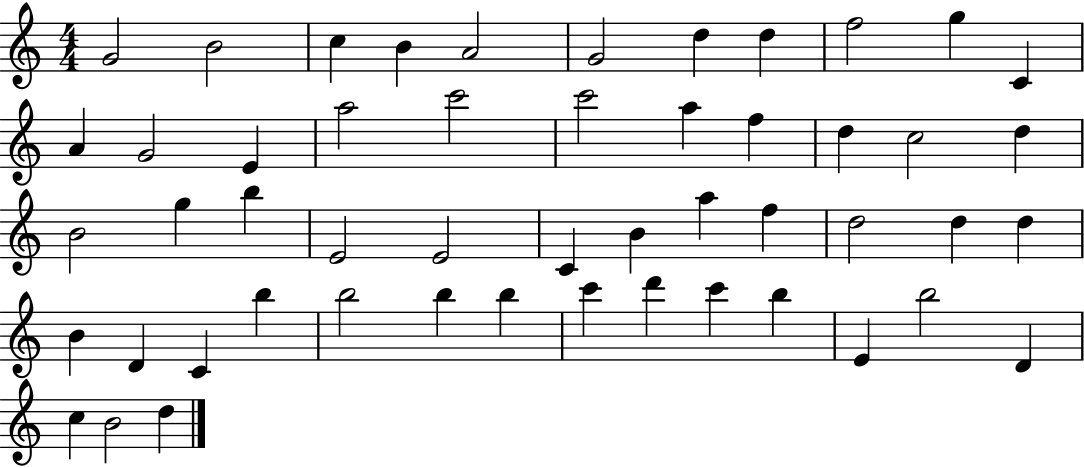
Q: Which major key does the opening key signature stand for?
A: C major